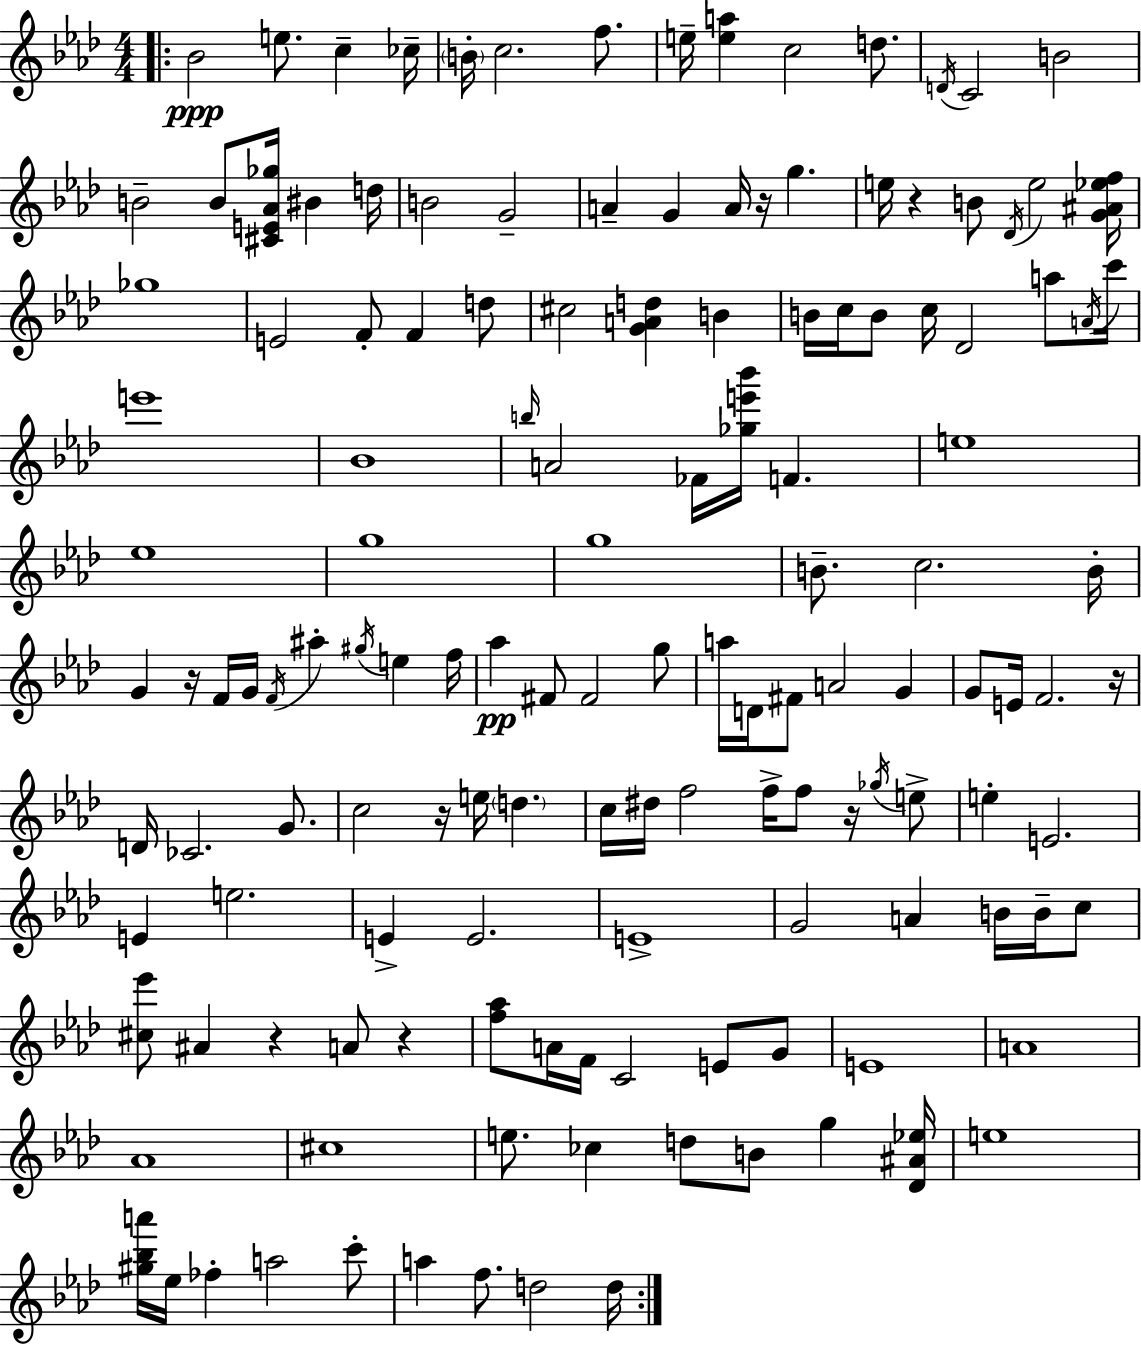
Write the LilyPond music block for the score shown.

{
  \clef treble
  \numericTimeSignature
  \time 4/4
  \key aes \major
  \repeat volta 2 { \bar ".|:" bes'2\ppp e''8. c''4-- ces''16-- | \parenthesize b'16-. c''2. f''8. | e''16-- <e'' a''>4 c''2 d''8. | \acciaccatura { d'16 } c'2 b'2 | \break b'2-- b'8 <cis' e' aes' ges''>16 bis'4 d''16 | b'2 g'2-- | a'4-- g'4 a'16 r16 g''4. | e''16 r4 b'8 \acciaccatura { des'16 } e''2 <g' ais' ees'' f''>16 | \break ges''1 | e'2 f'8-. f'4 d''8 | cis''2 <g' a' d''>4 b'4 | b'16 c''16 b'8 c''16 des'2 a''8 \acciaccatura { a'16 } c'''16 | \break e'''1 | bes'1 | \grace { b''16 } a'2 fes'16 <ges'' e''' bes'''>16 f'4. | e''1 | \break ees''1 | g''1 | g''1 | b'8.-- c''2. b'16-. | \break g'4 r16 f'16 g'16 \acciaccatura { f'16 } ais''4-. \acciaccatura { gis''16 } e''4 f''16 | aes''4\pp fis'8 fis'2 g''8 | a''16 d'16 fis'8 a'2 g'4 | g'8 e'16 f'2. r16 | \break d'16 ces'2. g'8. | c''2 r16 e''16 \parenthesize d''4. | c''16 dis''16 f''2 f''16-> f''8 r16 \acciaccatura { ges''16 } e''8-> | e''4-. e'2. | \break e'4 e''2. | e'4-> e'2. | e'1-> | g'2 a'4 b'16 b'16-- c''8 | \break <cis'' ees'''>8 ais'4 r4 a'8 r4 | <f'' aes''>8 a'16 f'16 c'2 e'8 g'8 | e'1 | a'1 | \break aes'1 | cis''1 | e''8. ces''4 d''8 b'8 g''4 <des' ais' ees''>16 | e''1 | \break <gis'' bes'' a'''>16 ees''16 fes''4-. a''2 c'''8-. | a''4 f''8. d''2 d''16 | }
}